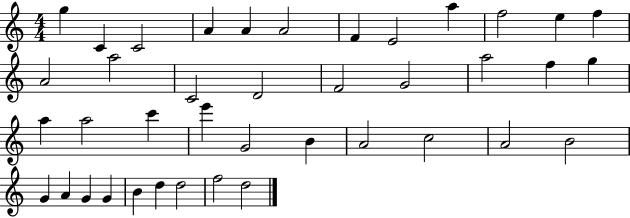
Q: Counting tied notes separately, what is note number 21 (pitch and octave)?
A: G5